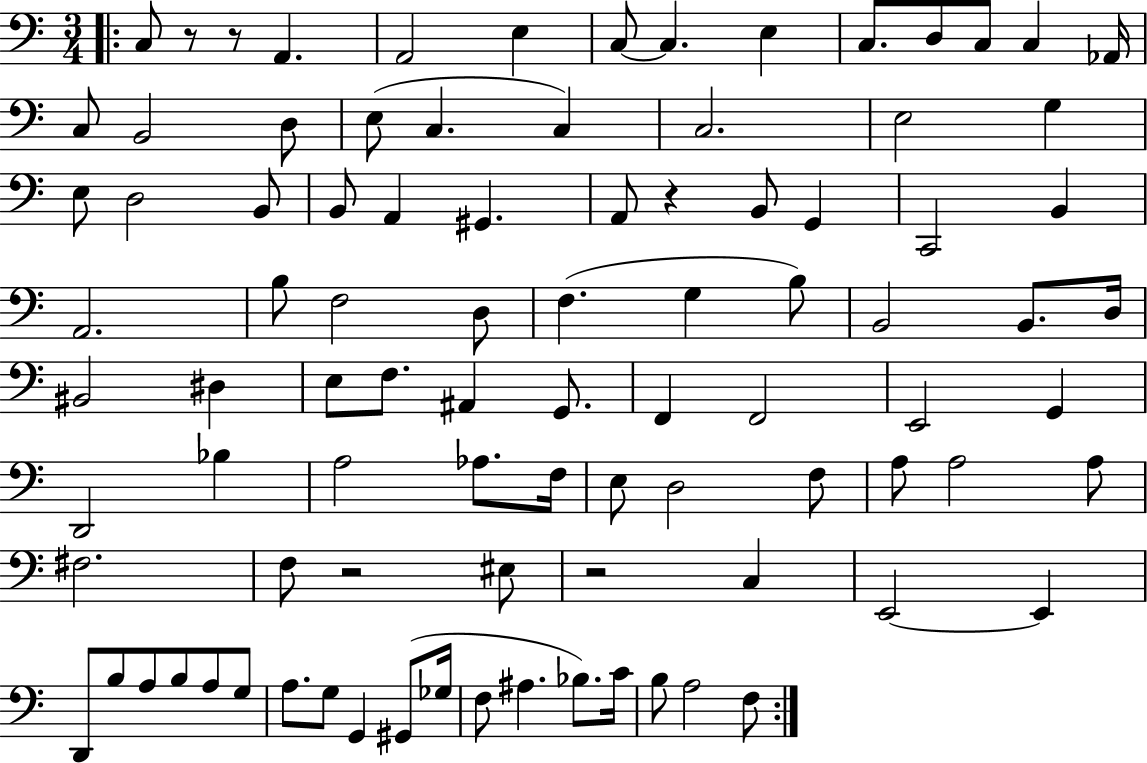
X:1
T:
M:3/4
L:1/8
K:C clef=bass
|: C, z z A,,3 | A,,4 E,2 | C,- C,3 E,2 | C,3/2 D, C, C,2 _A,,/2 |
C, B,,4 D, | (E, C,3 C,2) | C,6 | E,4 G,2 |
E, D,4 B,, | B,, A,,2 ^G,,3 | A,, z2 B,, G,,2 | C,,4 B,,2 |
A,,6 | B, F,4 D, | (F,3 G,2 B,) | B,,4 B,,3/2 D,/2 |
^B,,4 ^D,2 | E, F,3/2 ^A,,2 G,,3/2 | F,,2 F,,4 | E,,4 G,,2 |
D,,4 _B,2 | A,4 _A,3/2 F,/2 | E, D,4 F, | A, A,4 A, |
^F,6 | F, z4 ^E, | z4 C,2 | E,,4- E,,2 |
D,, B, A, B, A, G, | A,3/2 G, G,,2 (^G,, _G,/2 | F, ^A,3 _B,3/2) C/2 | B, A,4 F, :|